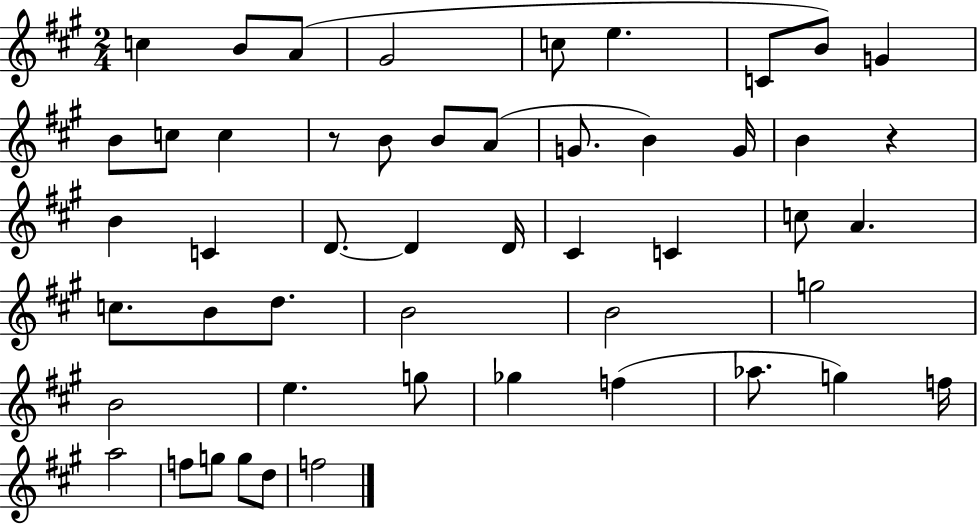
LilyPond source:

{
  \clef treble
  \numericTimeSignature
  \time 2/4
  \key a \major
  c''4 b'8 a'8( | gis'2 | c''8 e''4. | c'8 b'8) g'4 | \break b'8 c''8 c''4 | r8 b'8 b'8 a'8( | g'8. b'4) g'16 | b'4 r4 | \break b'4 c'4 | d'8.~ d'4 d'16 | cis'4 c'4 | c''8 a'4. | \break c''8. b'8 d''8. | b'2 | b'2 | g''2 | \break b'2 | e''4. g''8 | ges''4 f''4( | aes''8. g''4) f''16 | \break a''2 | f''8 g''8 g''8 d''8 | f''2 | \bar "|."
}